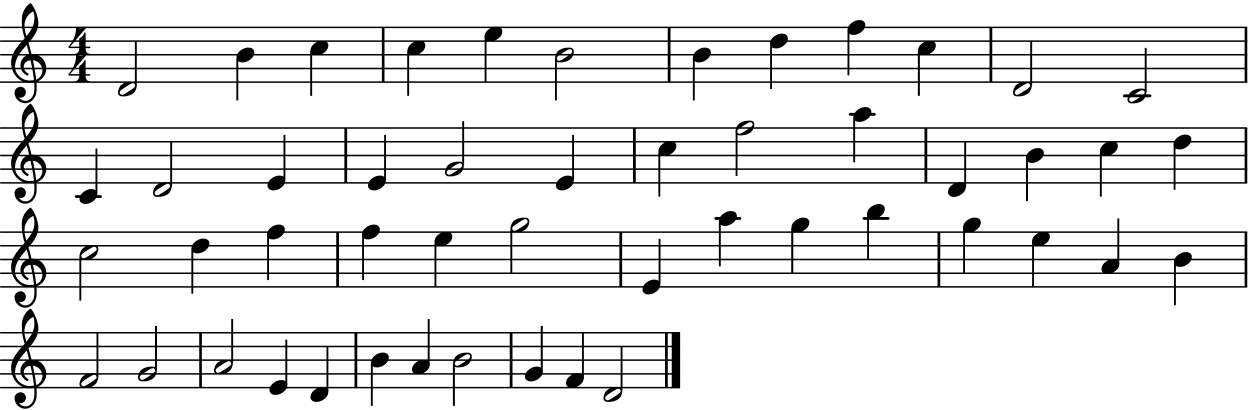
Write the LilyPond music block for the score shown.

{
  \clef treble
  \numericTimeSignature
  \time 4/4
  \key c \major
  d'2 b'4 c''4 | c''4 e''4 b'2 | b'4 d''4 f''4 c''4 | d'2 c'2 | \break c'4 d'2 e'4 | e'4 g'2 e'4 | c''4 f''2 a''4 | d'4 b'4 c''4 d''4 | \break c''2 d''4 f''4 | f''4 e''4 g''2 | e'4 a''4 g''4 b''4 | g''4 e''4 a'4 b'4 | \break f'2 g'2 | a'2 e'4 d'4 | b'4 a'4 b'2 | g'4 f'4 d'2 | \break \bar "|."
}